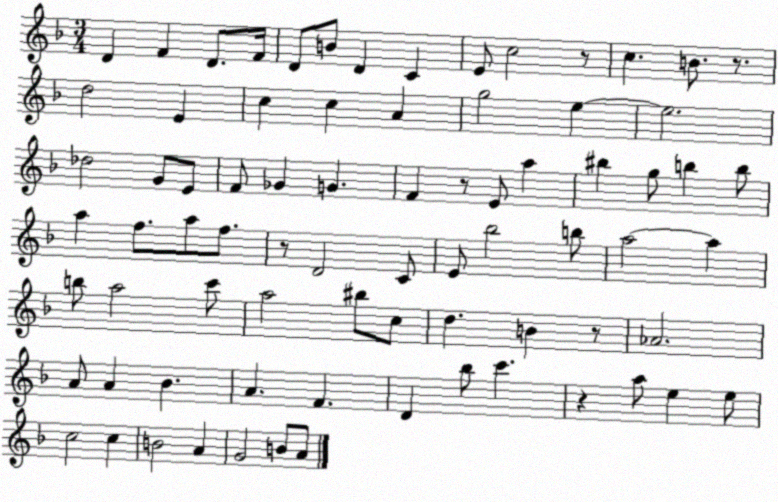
X:1
T:
M:3/4
L:1/8
K:F
D2 F2 D3/2 F/2 | D =B D2 C2 | E c4 z | c3 =B3/2 z3/2 |
d4 E2 | c2 c2 A2 | g4 e2- | e6 |
_d4 G E | F _G2 =G3 | F2 z E a2 | ^b2 g =b2 =b |
a2 f3/2 a f3/2 | z D4 C | E b4 =b | a4- a2 |
=b a4 c' | a4 ^b c | d3 =B2 z | _A6 |
A A2 B3 | A3 F3 | D2 b c'3 | z2 a e2 e |
c4 c2 | =B4 A2 | G4 =B A |]